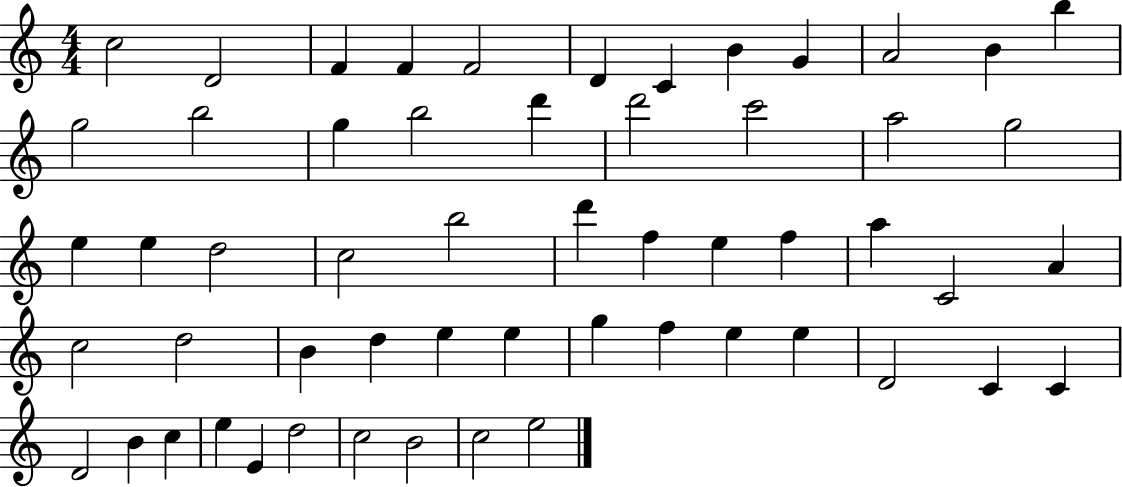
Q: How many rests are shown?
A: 0